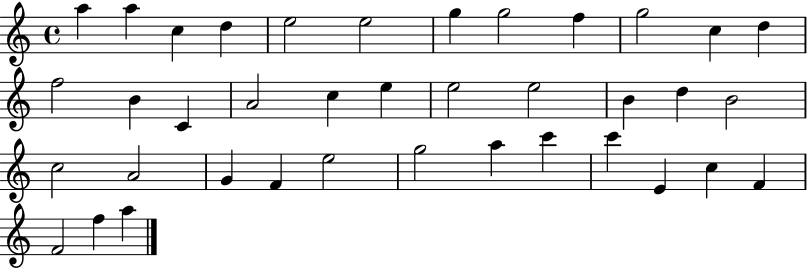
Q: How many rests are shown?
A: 0